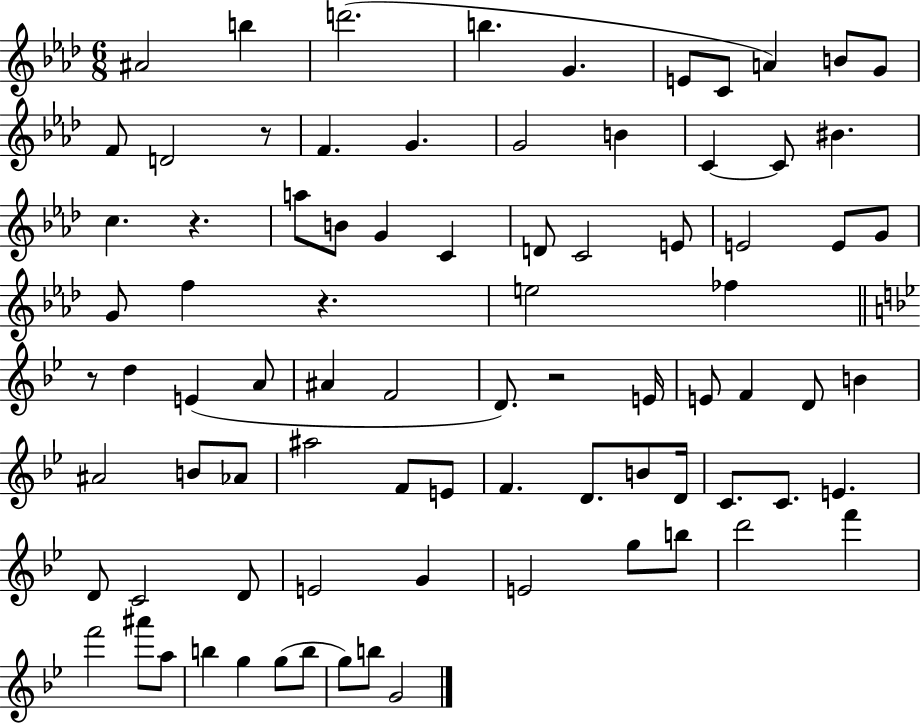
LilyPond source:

{
  \clef treble
  \numericTimeSignature
  \time 6/8
  \key aes \major
  ais'2 b''4 | d'''2.( | b''4. g'4. | e'8 c'8 a'4) b'8 g'8 | \break f'8 d'2 r8 | f'4. g'4. | g'2 b'4 | c'4~ c'8 bis'4. | \break c''4. r4. | a''8 b'8 g'4 c'4 | d'8 c'2 e'8 | e'2 e'8 g'8 | \break g'8 f''4 r4. | e''2 fes''4 | \bar "||" \break \key g \minor r8 d''4 e'4( a'8 | ais'4 f'2 | d'8.) r2 e'16 | e'8 f'4 d'8 b'4 | \break ais'2 b'8 aes'8 | ais''2 f'8 e'8 | f'4. d'8. b'8 d'16 | c'8. c'8. e'4. | \break d'8 c'2 d'8 | e'2 g'4 | e'2 g''8 b''8 | d'''2 f'''4 | \break f'''2 ais'''8 a''8 | b''4 g''4 g''8( b''8 | g''8) b''8 g'2 | \bar "|."
}